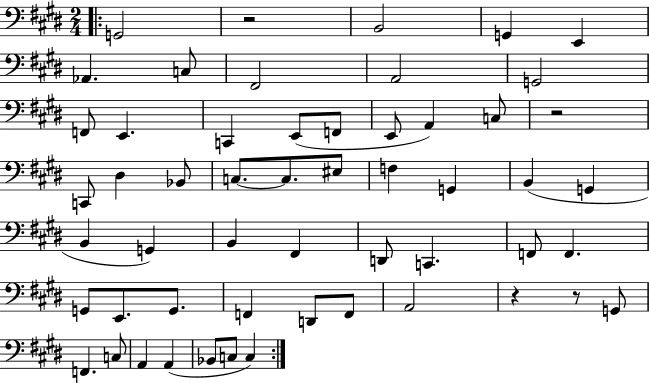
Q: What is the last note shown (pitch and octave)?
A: C3